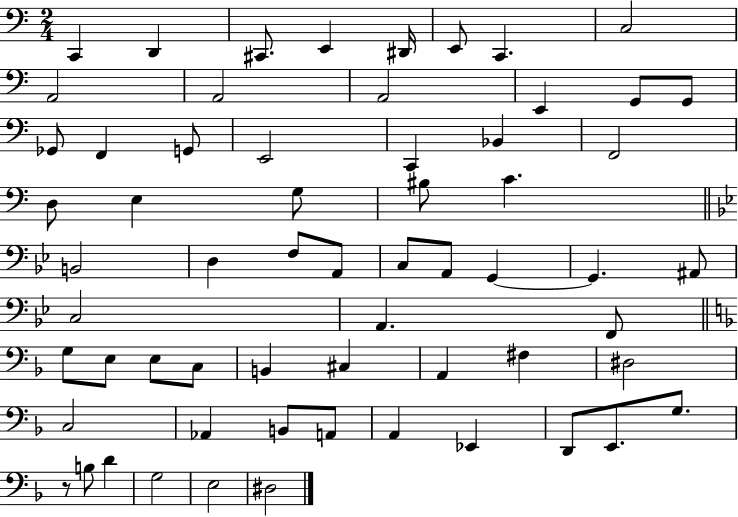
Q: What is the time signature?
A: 2/4